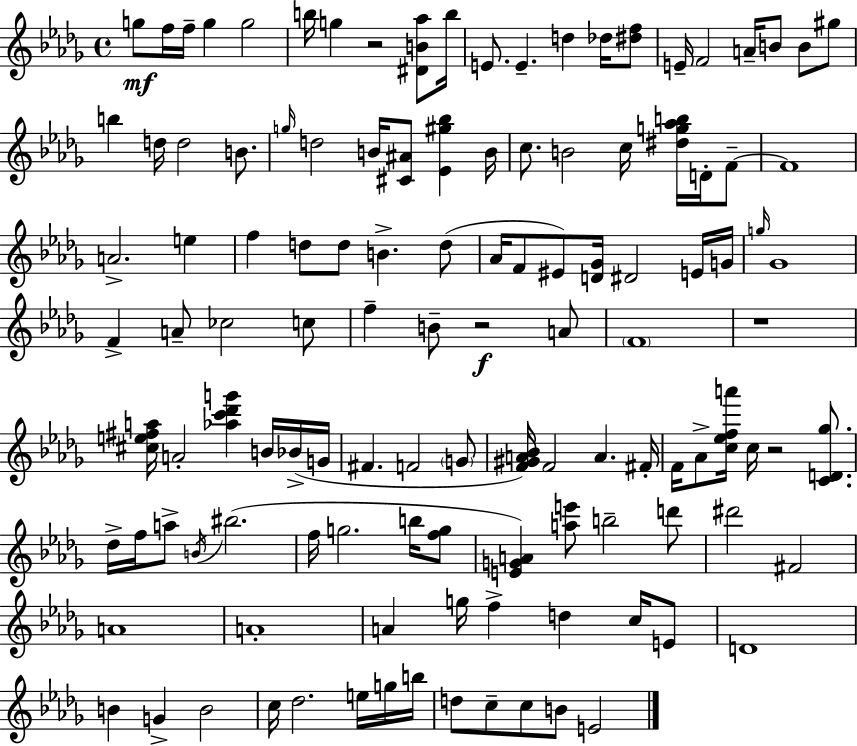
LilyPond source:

{
  \clef treble
  \time 4/4
  \defaultTimeSignature
  \key bes \minor
  g''8\mf f''16 f''16-- g''4 g''2 | b''16 g''4 r2 <dis' b' aes''>8 b''16 | e'8. e'4.-- d''4 des''16 <dis'' f''>8 | e'16-- f'2 a'16-- b'8 b'8 gis''8 | \break b''4 d''16 d''2 b'8. | \grace { g''16 } d''2 b'16 <cis' ais'>8 <ees' gis'' bes''>4 b'16 | c''8. b'2 c''16 <dis'' g'' aes'' b''>16 d'16-. f'8--~ | f'1 | \break a'2.-> e''4 | f''4 d''8 d''8 b'4.-> d''8( | aes'16 f'8 eis'8) <d' ges'>16 dis'2 e'16 g'16 | \grace { g''16 } ges'1 | \break f'4-> a'8-- ces''2 c''8 | f''4-- b'8-- r2\f a'8 | \parenthesize f'1 | r1 | \break <cis'' e'' fis'' a''>16 a'2-. <aes'' c''' des''' g'''>4 b'16 bes'16->( g'16 | fis'4. f'2 \parenthesize g'8 | <f' gis' a' bes'>16) f'2 a'4. fis'16-. | f'16 aes'8-> <c'' ees'' f'' a'''>16 c''16 r2 <c' d' ges''>8. | \break des''16-> f''16 a''8-> \acciaccatura { b'16 } bis''2.( | f''16 g''2. b''16 <f'' g''>8 | <e' g' a'>4) <a'' e'''>8 b''2-- d'''8 | dis'''2 fis'2 | \break a'1 | a'1-. | a'4 g''16 f''4-> d''4 c''16 e'8 | d'1 | \break b'4 g'4-> b'2 | c''16 des''2. e''16 g''16 b''16 | d''8 c''8-- c''8 b'8 e'2 | \bar "|."
}